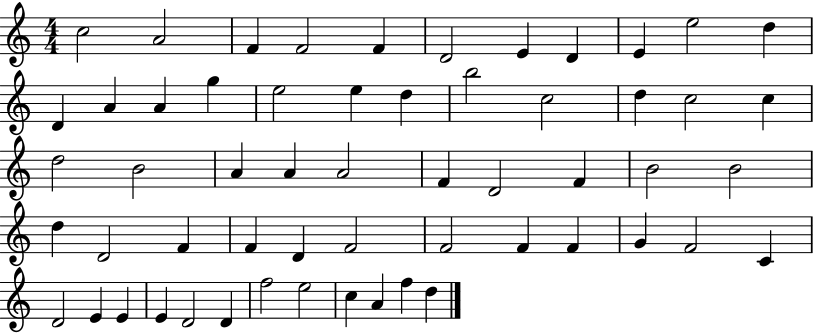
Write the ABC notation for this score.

X:1
T:
M:4/4
L:1/8
K:C
c4 A4 | F2 F4 F2 | D4 E2 D2 | E2 e4 d2 |
D2 A2 A2 g2 | e4 e2 d2 | b4 c4 | d2 c4 c2 |
d4 B4 | A2 A2 A4 | F2 D4 F2 | B4 B4 |
d2 D4 F2 | F2 D2 F4 | F4 F2 F2 | G2 F4 C2 |
D4 E2 E2 | E2 D4 D2 | f4 e4 | c2 A2 f2 d2 |]